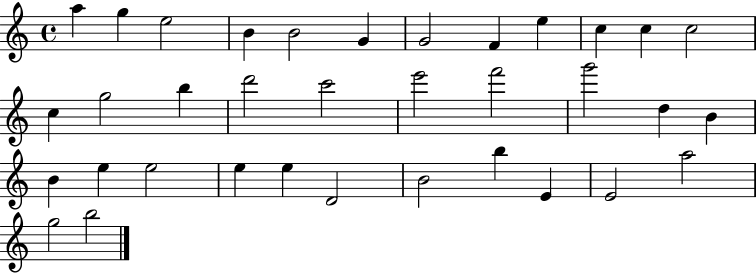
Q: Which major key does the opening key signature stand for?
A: C major